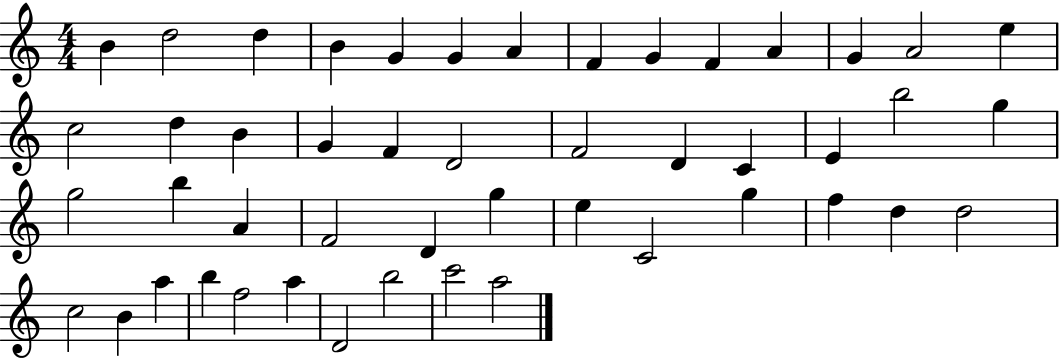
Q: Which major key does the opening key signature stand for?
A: C major